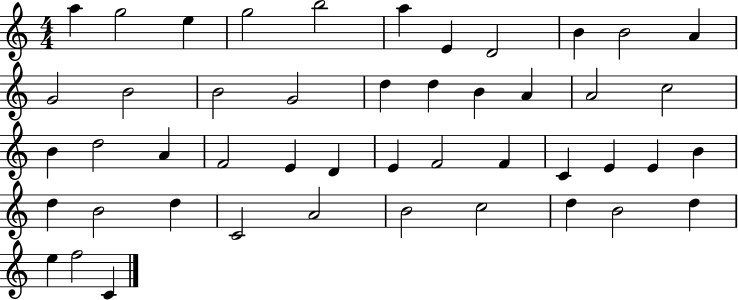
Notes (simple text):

A5/q G5/h E5/q G5/h B5/h A5/q E4/q D4/h B4/q B4/h A4/q G4/h B4/h B4/h G4/h D5/q D5/q B4/q A4/q A4/h C5/h B4/q D5/h A4/q F4/h E4/q D4/q E4/q F4/h F4/q C4/q E4/q E4/q B4/q D5/q B4/h D5/q C4/h A4/h B4/h C5/h D5/q B4/h D5/q E5/q F5/h C4/q